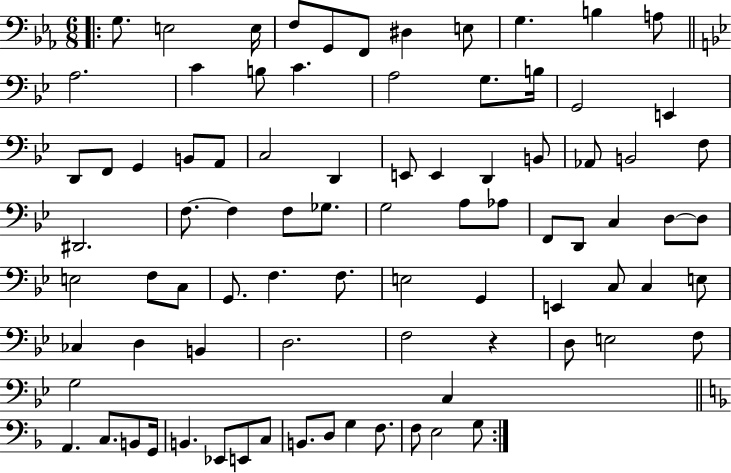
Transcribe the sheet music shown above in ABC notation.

X:1
T:
M:6/8
L:1/8
K:Eb clef=bass
|: G,3/2 =E,4 =E,/2 | F, G,, F,, ^D,2 =E, | G,3 =B,2 =A, ||
K:Bb clef=bass
A,6 | C2 =B, C3 | A,4 G,3/2 =B,/2 | G,,4 =E,,2 |
D,, F,, G,,2 =B,, A,, | C,4 D,,2 | =E,, =E,,2 D,,2 =B,, | _A,, =B,,4 F, |
^D,,6 | F,3/2- F,2 F, _G,3/2 | G,4 A, _A, | F,, D,, C,2 D,- D, |
=E,4 F, C, | G,,3/2 F,3 F,3/2 | =E,4 G,,2 | =E,,2 C, C,2 =E, |
_C,2 D,2 =B,,2 | D,6 | F,4 z2 | D, =E,4 F, |
G,4 C,2 ||
K:F clef=bass
A,,3 C,3/2 =B,, G,,/2 | =B,,3 _E,, =E,, C, | =B,,3/2 D, G,2 F,3/2 | F, E,4 G, :|